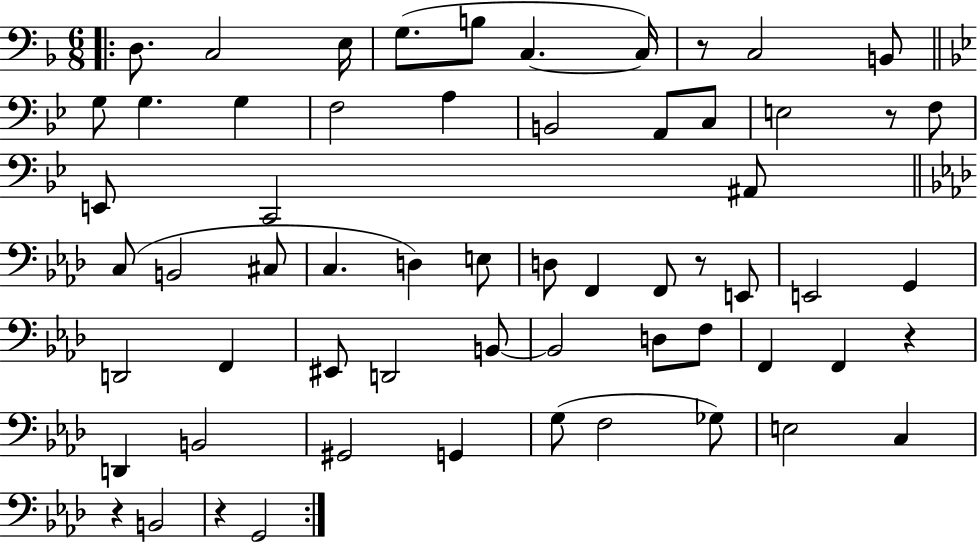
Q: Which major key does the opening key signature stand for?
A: F major